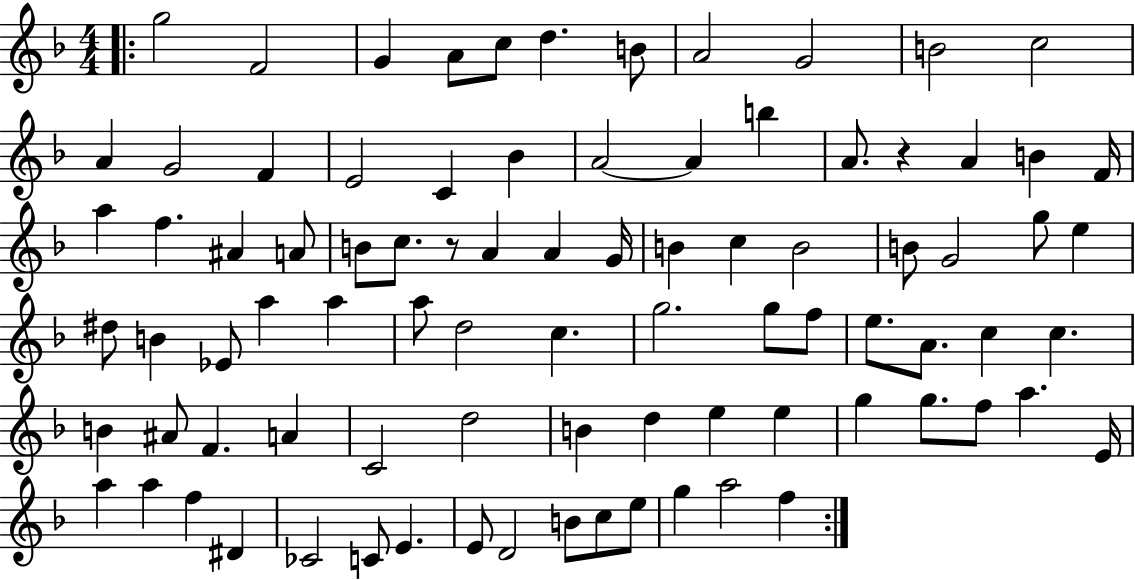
G5/h F4/h G4/q A4/e C5/e D5/q. B4/e A4/h G4/h B4/h C5/h A4/q G4/h F4/q E4/h C4/q Bb4/q A4/h A4/q B5/q A4/e. R/q A4/q B4/q F4/s A5/q F5/q. A#4/q A4/e B4/e C5/e. R/e A4/q A4/q G4/s B4/q C5/q B4/h B4/e G4/h G5/e E5/q D#5/e B4/q Eb4/e A5/q A5/q A5/e D5/h C5/q. G5/h. G5/e F5/e E5/e. A4/e. C5/q C5/q. B4/q A#4/e F4/q. A4/q C4/h D5/h B4/q D5/q E5/q E5/q G5/q G5/e. F5/e A5/q. E4/s A5/q A5/q F5/q D#4/q Cb4/h C4/e E4/q. E4/e D4/h B4/e C5/e E5/e G5/q A5/h F5/q